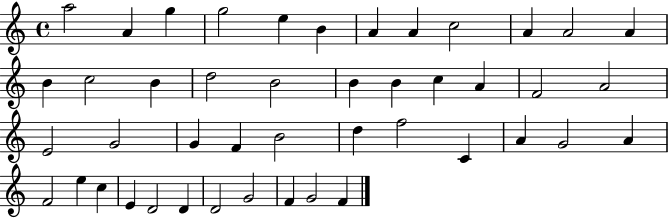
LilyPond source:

{
  \clef treble
  \time 4/4
  \defaultTimeSignature
  \key c \major
  a''2 a'4 g''4 | g''2 e''4 b'4 | a'4 a'4 c''2 | a'4 a'2 a'4 | \break b'4 c''2 b'4 | d''2 b'2 | b'4 b'4 c''4 a'4 | f'2 a'2 | \break e'2 g'2 | g'4 f'4 b'2 | d''4 f''2 c'4 | a'4 g'2 a'4 | \break f'2 e''4 c''4 | e'4 d'2 d'4 | d'2 g'2 | f'4 g'2 f'4 | \break \bar "|."
}